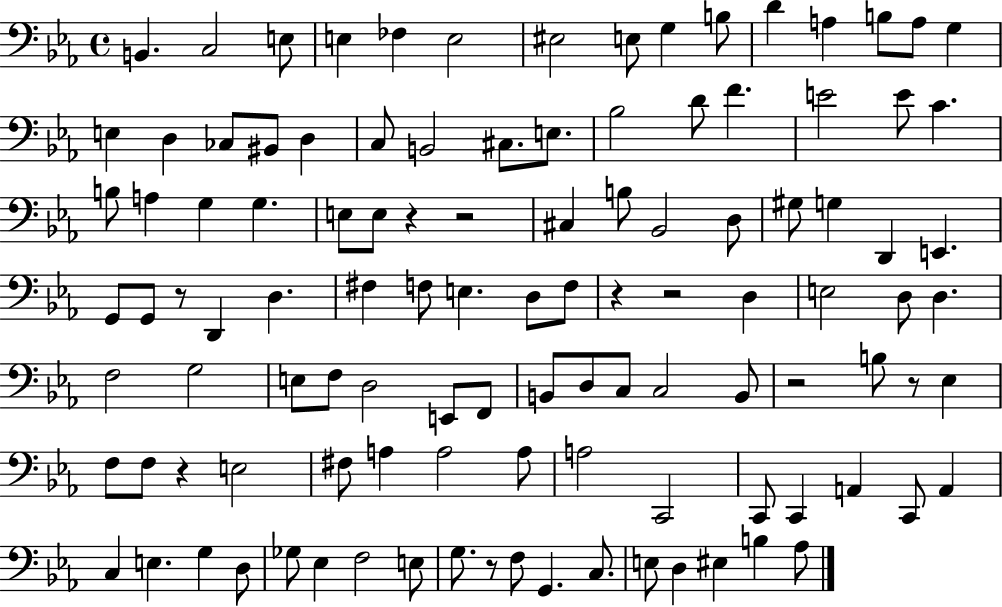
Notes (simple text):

B2/q. C3/h E3/e E3/q Fb3/q E3/h E#3/h E3/e G3/q B3/e D4/q A3/q B3/e A3/e G3/q E3/q D3/q Cb3/e B#2/e D3/q C3/e B2/h C#3/e. E3/e. Bb3/h D4/e F4/q. E4/h E4/e C4/q. B3/e A3/q G3/q G3/q. E3/e E3/e R/q R/h C#3/q B3/e Bb2/h D3/e G#3/e G3/q D2/q E2/q. G2/e G2/e R/e D2/q D3/q. F#3/q F3/e E3/q. D3/e F3/e R/q R/h D3/q E3/h D3/e D3/q. F3/h G3/h E3/e F3/e D3/h E2/e F2/e B2/e D3/e C3/e C3/h B2/e R/h B3/e R/e Eb3/q F3/e F3/e R/q E3/h F#3/e A3/q A3/h A3/e A3/h C2/h C2/e C2/q A2/q C2/e A2/q C3/q E3/q. G3/q D3/e Gb3/e Eb3/q F3/h E3/e G3/e. R/e F3/e G2/q. C3/e. E3/e D3/q E#3/q B3/q Ab3/e